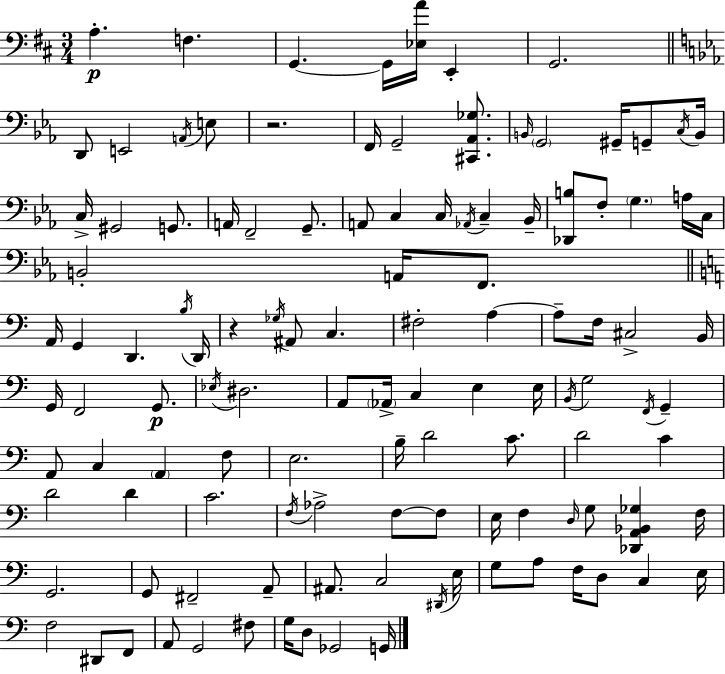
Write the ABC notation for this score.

X:1
T:
M:3/4
L:1/8
K:D clef=bass
!p!.A,3 =F,3 | G,,3- G,,/2 [_E,A]/2 .=E,,2 | G,,6 ||
K:Cm clef=bass
D,, =E,,4 {/=A,,/2} =E, | z6 | F,,/2 !tenuto!G,,4 [^C,,A,,_G,]3/2 | {=B,,/2} G,,4 !tenuto!^G,,/2 !tenuto!=G,, {/C,/2} =B,,/2 |
!accent!C,/2 ^G,,4 =G,,3/2 | =A,,/2 !tenuto!F,,4 !tenuto!G,,3/2 | =A,, C,2 C,/2 {/_A,,/2} !tenuto!C,2 !tenuto!B,,/2 | [_D,,=B,] .F, G,3 =A,/2 C,/2 |
.=B,,4 =A,,/2 F,,3/2 ||
K:C clef=bass
A,,/2 G,,2 D,,3 {/B,/2} D,,/2 | z2 {/_G,/2} ^A,, C,3 | .^F,4 A,2- | !tenuto!A, F,/2 !accent!^C,4 B,,/2 |
G,,/2 F,,4 !p!G,,3/2 | {/_E,/2} ^D,6 | A,, !accent!_A,,/2 C,2 E,2 E,/2 | {/B,,/2} G,4 {/F,,/2} !tenuto!G,,2 |
A,, C,2 A,,2 F, | E,6 | !tenuto!B,/2 D4 C3/2 | D4 C2 |
D4 D2 | C6 | {/F,/2} !accent!_A,4 F,- F, | E,/2 F,2 {D,/2} G, [_D,,A,,_B,,_G,]2 F,/2 |
G,,6 | G,, !tenuto!^F,,4 !tenuto!A,, | ^A,,3/2 C,4 {/^D,,/2} E,/2 | G, A, F,/2 D, C,2 E,/2 |
F,4 ^D,, F,, | A,, G,,4 ^F, | G,/2 D, _G,,4 =G,,/2 |]